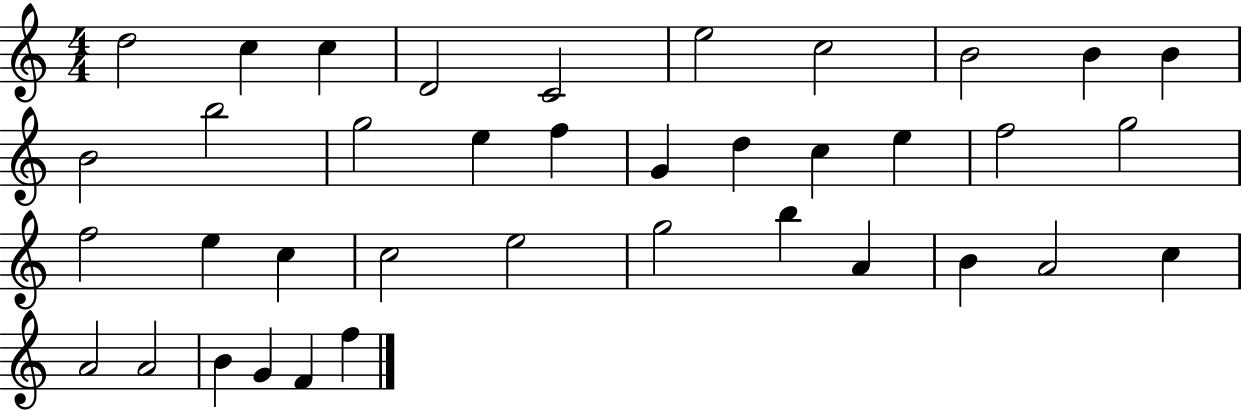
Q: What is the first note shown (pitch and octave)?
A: D5